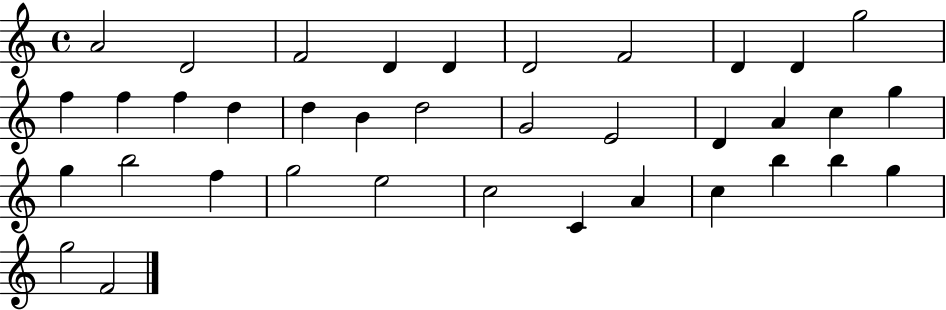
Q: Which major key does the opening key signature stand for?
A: C major